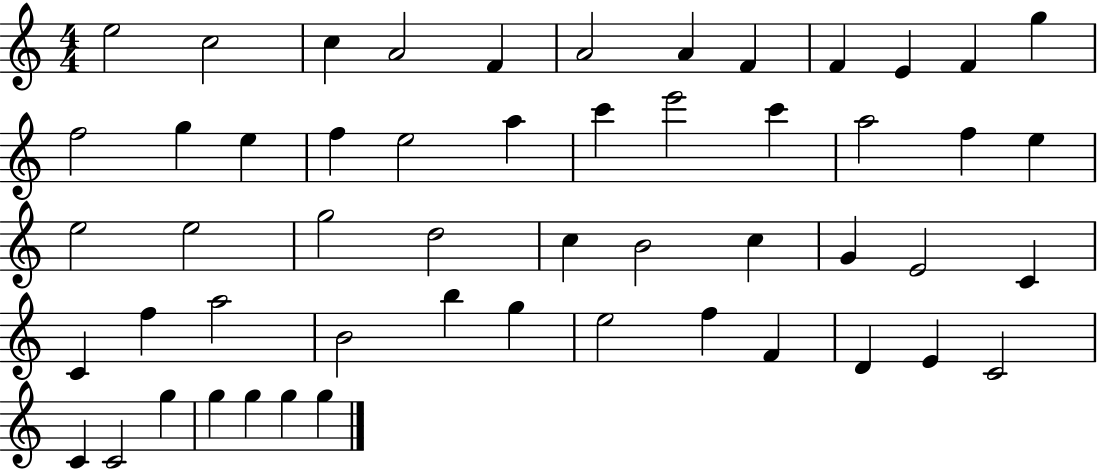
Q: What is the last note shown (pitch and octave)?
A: G5